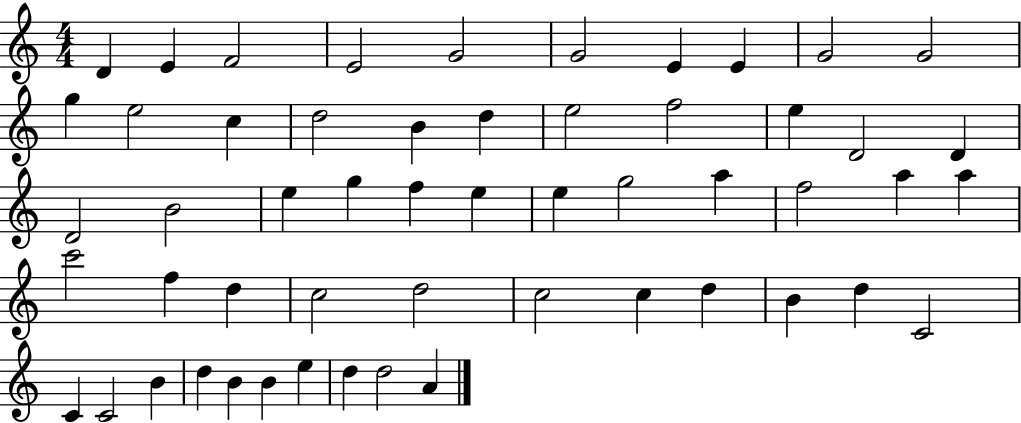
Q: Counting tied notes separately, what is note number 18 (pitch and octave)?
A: F5